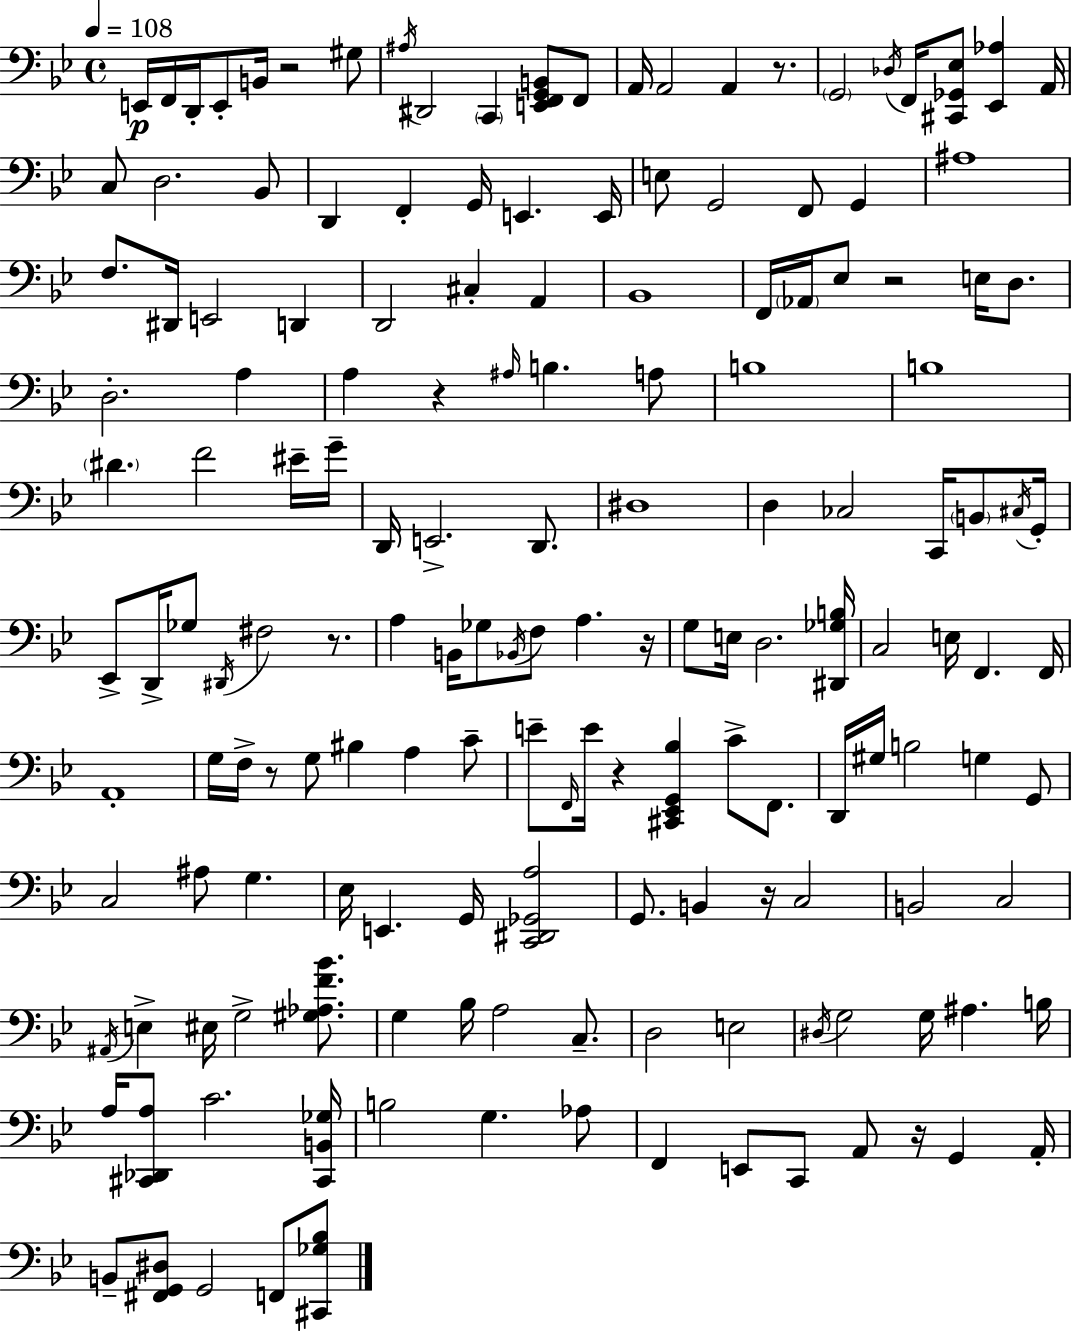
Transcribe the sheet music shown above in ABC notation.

X:1
T:
M:C
L:1/8
Q:1/4=108
K:Gm clef=bass
!p!=E,,/2 F,,/2 .D,,/2 .=E,, =B,,/2 z4 ^G, | {/^A,/2} ^D,,4 C,,2 [=E,,F,,G,,=B,,] F,, | A,,/2 A,,4 A,,2 z3/2 | G,,4 {/_D,/2} F,,/2 [^C,,_G,,E,] [E,,_A,]2 =A,,/2 |
C, D,6 B,, | D,,2 .F,,2 G,,/2 =E,,3 =E,,/2 | =E, G,,4 F,, G,,2 | ^A,8 |
F,3/2 ^D,,/2 =E,,4 =D,,2 | D,,4 .^C,2 A,,2 | B,,8 | F,,/2 _A,,/2 E, z4 =E,/2 D,3/2 |
.D,6 A,2 | A,2 z2 {^A,/2} =B,3 =A, | =B,8 | =B,8 |
^D3 F4 !tenuto!^E/2 !tenuto!G/2 | D,,/2 !accent!=E,,6 D,,3/2 | ^D,8 | D,2 _C,4 =C,,/2 =B,, {/^C,/2} .G,,/2 |
!accent!E,, !accent!D,,/2 _G, {/^D,,/2} ^F,4 z3/2 | A,2 =B,,/2 _G, {/_B,,/2} F, A,3 z/2 | G, =E,/2 D,6 [^D,,_G,=B,]/2 | C,4 =E,/2 F,,3 F,,/2 |
.A,,8 | G,/2 !accent!F,/2 z G, ^B,2 A,2 !tenuto!C | !tenuto!=E {F,,/2} =E/2 z2 [^C,,_E,,G,,B,]2 !accent!=C F,,3/2 | D,,/2 ^G,/2 =B,4 =G,2 =G,, |
C,4 ^A, G,3 | E,/2 =E,,3 G,,/2 [C,,^D,,_G,,A,]4 | G,,3/2 =B,,2 z/2 C,4 | =B,,4 C,4 |
{/^A,,/2} !accent!=E,2 ^E,/2 !accent!G,4 [^G,_A,FB]3/2 | G,2 B,/2 A,4 !tenuto!C,3/2 | D,4 =E,4 | {/^D,/2} G,4 G,/2 ^A,3 =B,/2 |
A,/2 [^C,,_D,,A,] =C6 [^C,,=B,,_G,]/2 | =B,4 G,3 _A, | F,,2 =E,, C,, A,, z/2 G,,2 .A,,/2 | !tenuto!=B,, [^F,,G,,^D,] G,,4 =F,, [^C,,_G,_B,] |]